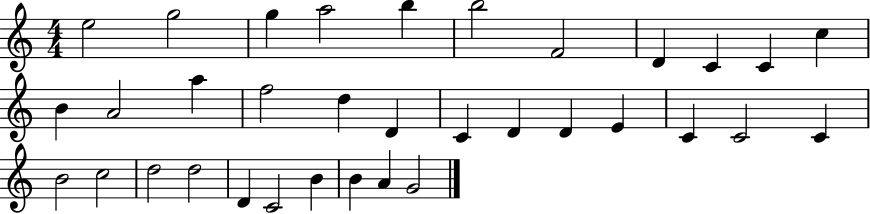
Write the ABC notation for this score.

X:1
T:
M:4/4
L:1/8
K:C
e4 g4 | g2 a4 b2 | b4 F4 | D2 C2 C2 c2 |
B2 A4 a2 | f4 d2 D2 | C2 D2 D2 E2 | C2 C4 C2 |
B4 c4 | d4 d4 | D2 C4 B2 | B2 A2 G4 |]